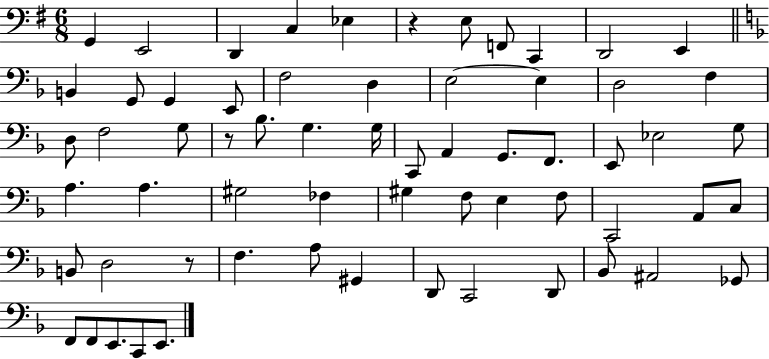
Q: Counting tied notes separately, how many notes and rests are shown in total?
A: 63